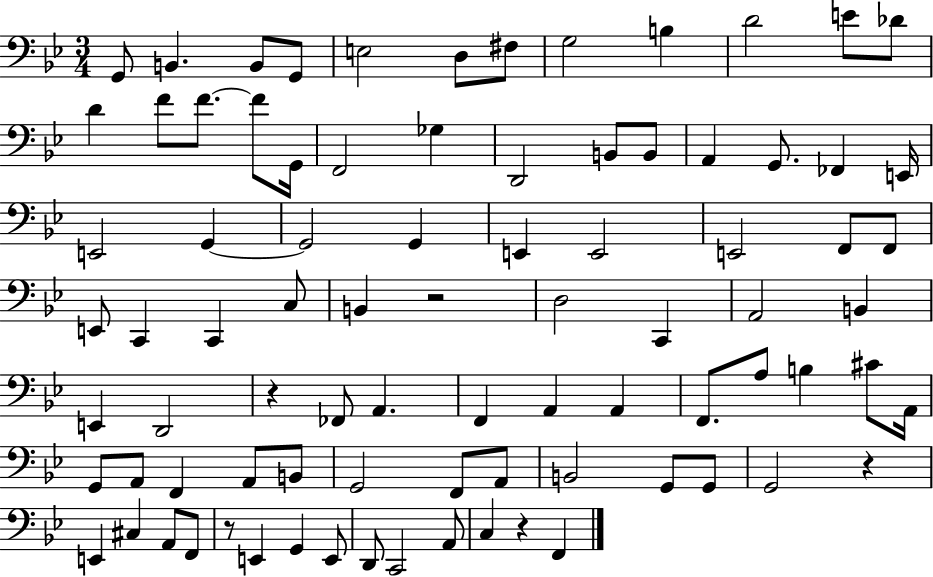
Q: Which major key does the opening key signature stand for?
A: Bb major